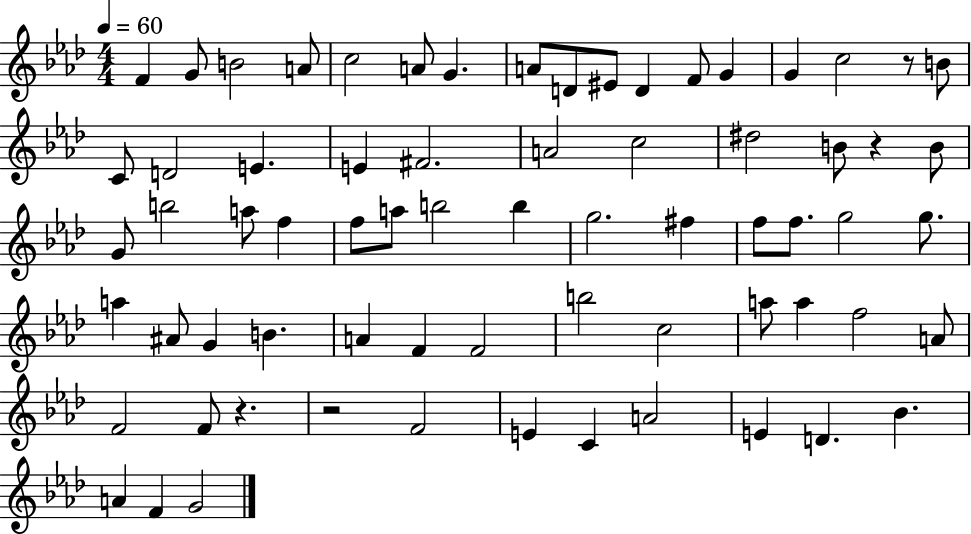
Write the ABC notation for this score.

X:1
T:
M:4/4
L:1/8
Q:1/4=60
K:Ab
F2 G =B4 =A | c4 =A G3 | =A =D ^E =D2 F G2 | G2 c4 z =B |
C =D4 =E3 | =E2 ^F6 | =A4 c4 | ^d4 =B z2 =B |
G =b4 =a f2 | f =a =b4 =b2 | g6 ^f2 | f f3/2 g4 g3/2 |
=a2 ^A G2 =B3 | =A2 F2 F4 | =b4 c4 | =a =a2 f4 =A |
F4 F z3 | z4 F4 | =E2 C2 =A4 | =E2 =D3 B3 |
=A2 F2 G4 |]